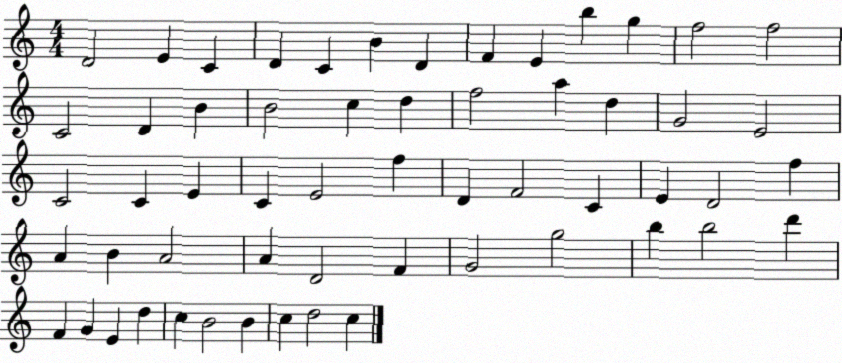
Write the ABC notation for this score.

X:1
T:
M:4/4
L:1/8
K:C
D4 E2 C2 | D2 C2 B2 D2 | F2 E2 b2 g2 | f4 f4 |
C4 D2 B2 | B4 c2 d2 | f4 a2 d2 | G4 E4 |
C4 C2 E2 | C2 E4 f2 | D2 F4 C2 | E2 D4 f2 |
A2 B2 A4 | A2 D4 F2 | G4 g4 | b2 b4 d'2 |
F2 G2 E2 d2 | c2 B4 B2 | c2 d4 c2 |]